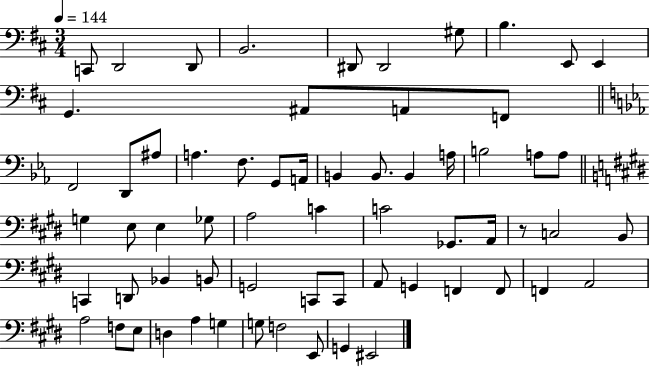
{
  \clef bass
  \numericTimeSignature
  \time 3/4
  \key d \major
  \tempo 4 = 144
  c,8 d,2 d,8 | b,2. | dis,8 dis,2 gis8 | b4. e,8 e,4 | \break g,4. ais,8 a,8 f,8 | \bar "||" \break \key ees \major f,2 d,8 ais8 | a4. f8. g,8 a,16 | b,4 b,8. b,4 a16 | b2 a8 a8 | \break \bar "||" \break \key e \major g4 e8 e4 ges8 | a2 c'4 | c'2 ges,8. a,16 | r8 c2 b,8 | \break c,4 d,8 bes,4 b,8 | g,2 c,8 c,8 | a,8 g,4 f,4 f,8 | f,4 a,2 | \break a2 f8 e8 | d4 a4 g4 | g8 f2 e,8 | g,4 eis,2 | \break \bar "|."
}